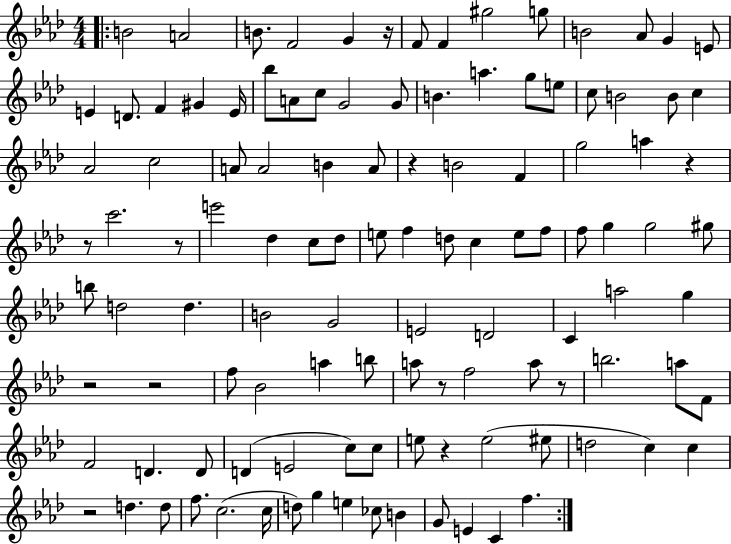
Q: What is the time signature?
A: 4/4